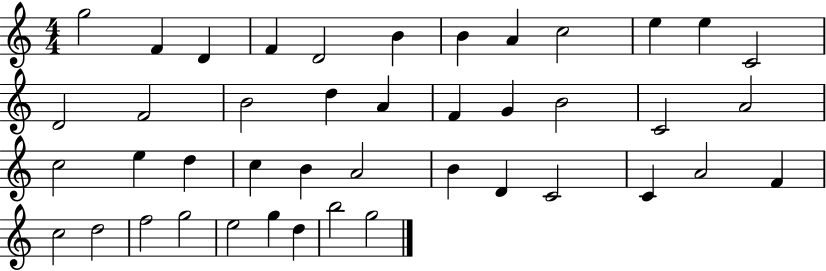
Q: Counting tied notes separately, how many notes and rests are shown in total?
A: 43